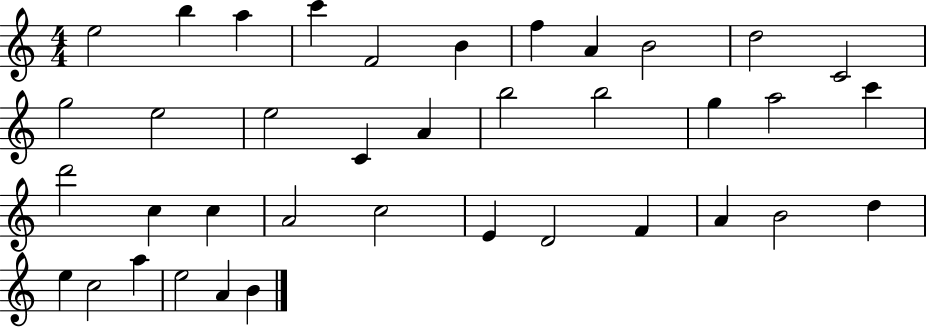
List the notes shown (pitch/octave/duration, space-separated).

E5/h B5/q A5/q C6/q F4/h B4/q F5/q A4/q B4/h D5/h C4/h G5/h E5/h E5/h C4/q A4/q B5/h B5/h G5/q A5/h C6/q D6/h C5/q C5/q A4/h C5/h E4/q D4/h F4/q A4/q B4/h D5/q E5/q C5/h A5/q E5/h A4/q B4/q